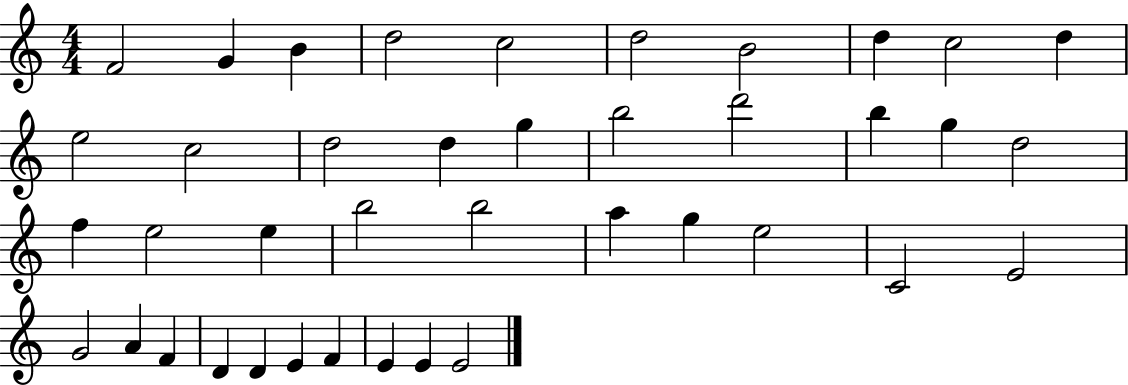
F4/h G4/q B4/q D5/h C5/h D5/h B4/h D5/q C5/h D5/q E5/h C5/h D5/h D5/q G5/q B5/h D6/h B5/q G5/q D5/h F5/q E5/h E5/q B5/h B5/h A5/q G5/q E5/h C4/h E4/h G4/h A4/q F4/q D4/q D4/q E4/q F4/q E4/q E4/q E4/h